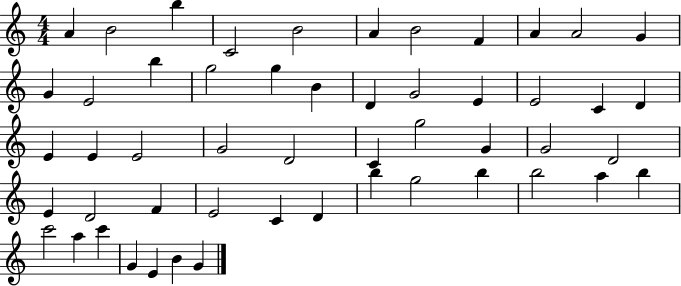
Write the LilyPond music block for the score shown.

{
  \clef treble
  \numericTimeSignature
  \time 4/4
  \key c \major
  a'4 b'2 b''4 | c'2 b'2 | a'4 b'2 f'4 | a'4 a'2 g'4 | \break g'4 e'2 b''4 | g''2 g''4 b'4 | d'4 g'2 e'4 | e'2 c'4 d'4 | \break e'4 e'4 e'2 | g'2 d'2 | c'4 g''2 g'4 | g'2 d'2 | \break e'4 d'2 f'4 | e'2 c'4 d'4 | b''4 g''2 b''4 | b''2 a''4 b''4 | \break c'''2 a''4 c'''4 | g'4 e'4 b'4 g'4 | \bar "|."
}